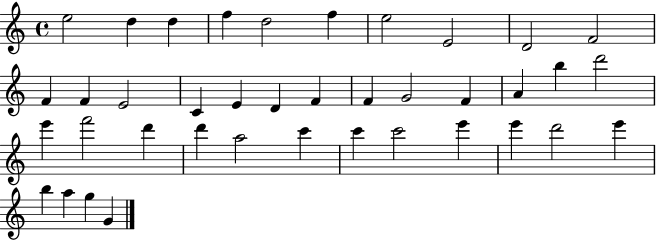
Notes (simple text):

E5/h D5/q D5/q F5/q D5/h F5/q E5/h E4/h D4/h F4/h F4/q F4/q E4/h C4/q E4/q D4/q F4/q F4/q G4/h F4/q A4/q B5/q D6/h E6/q F6/h D6/q D6/q A5/h C6/q C6/q C6/h E6/q E6/q D6/h E6/q B5/q A5/q G5/q G4/q